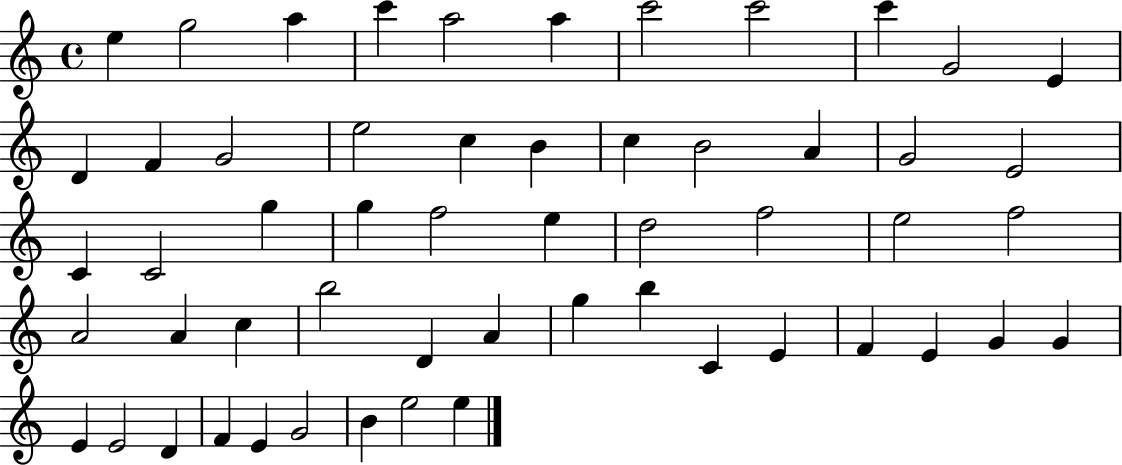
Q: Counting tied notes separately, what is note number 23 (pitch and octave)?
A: C4